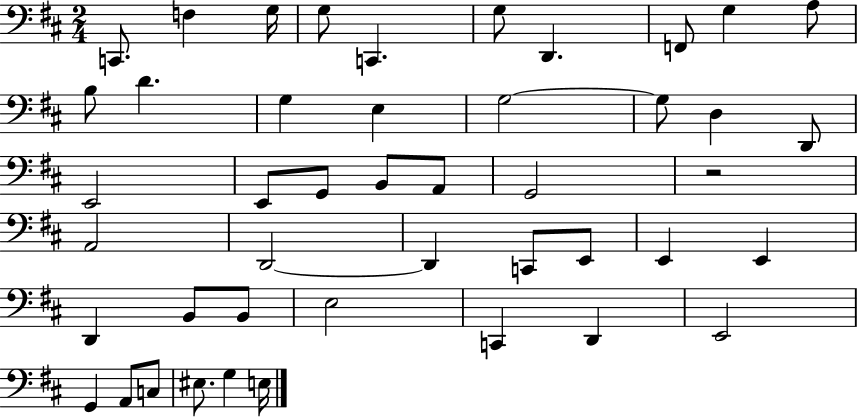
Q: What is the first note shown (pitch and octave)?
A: C2